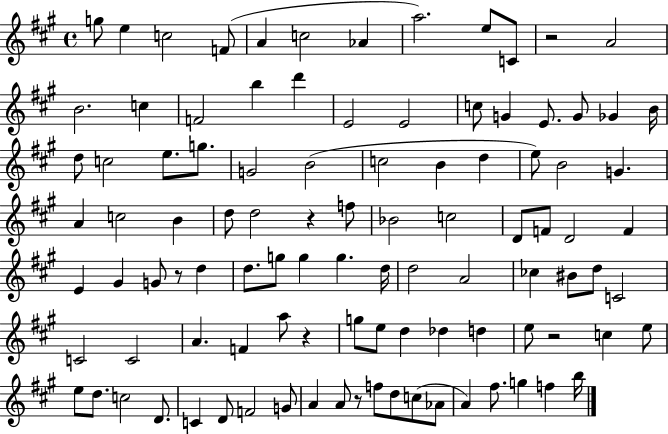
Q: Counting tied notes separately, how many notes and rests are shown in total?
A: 101